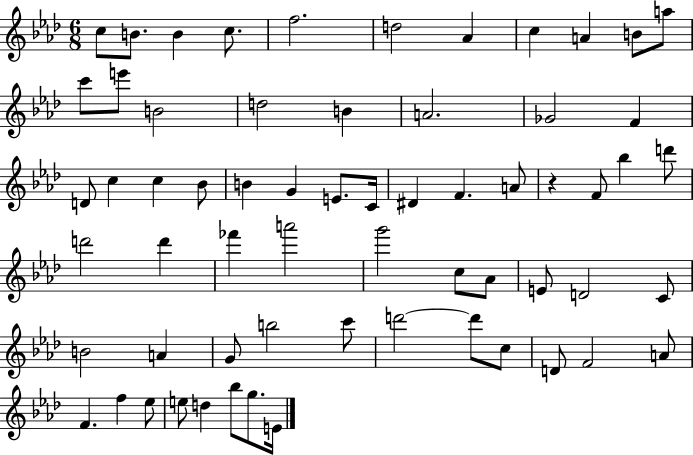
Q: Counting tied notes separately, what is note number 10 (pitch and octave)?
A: B4